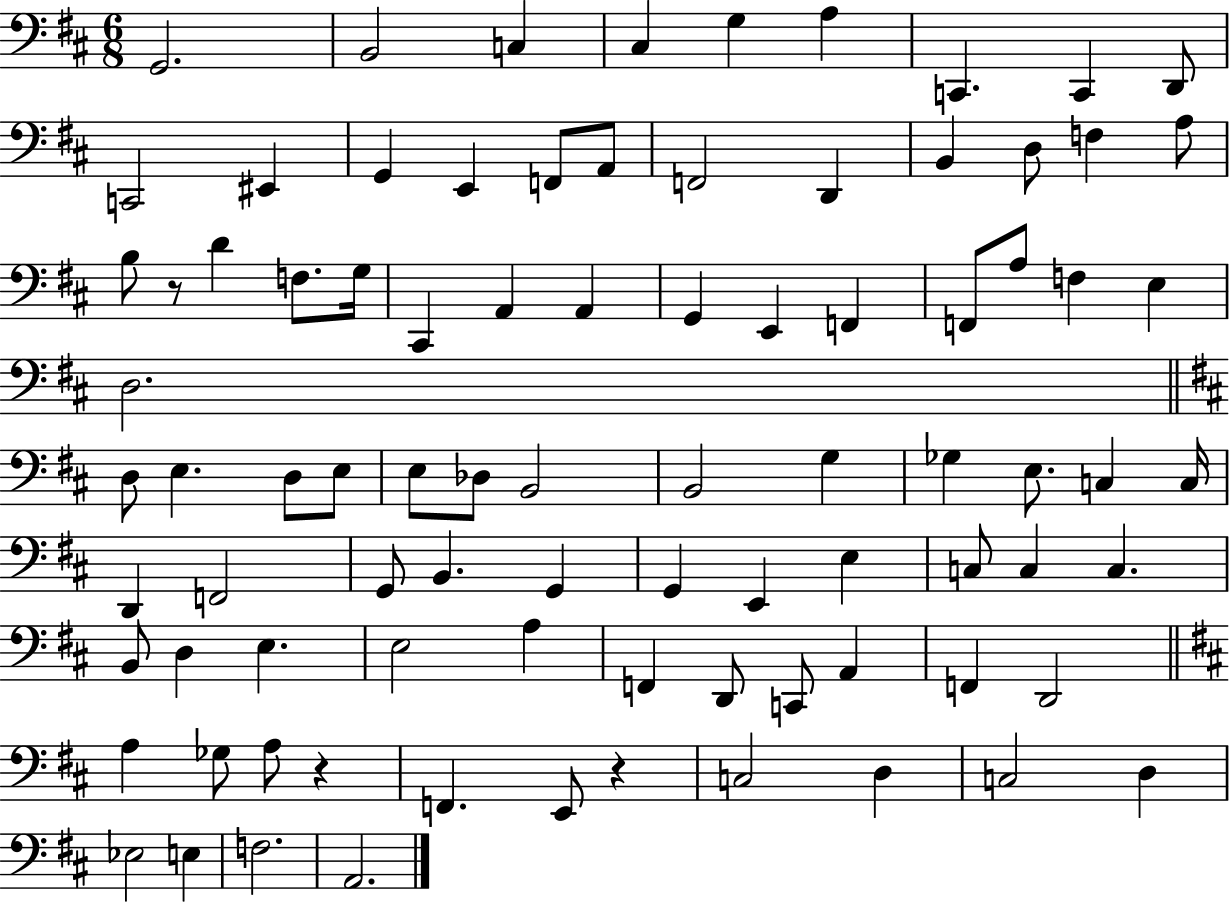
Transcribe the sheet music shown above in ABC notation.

X:1
T:
M:6/8
L:1/8
K:D clef=bass
G,,6 | B,,4 =C,2 | C,2 G,2 A,2 | =C,,3 =C,,2 D,, |
=C,,4 ^E,,2 | G,,2 E,,2 =F,, A,, | =F,,4 D,,2 | B,,2 D, =F,2 A, |
B, z D2 =F,3/2 G,/2 | C,,2 A,,2 A,,2 | G,,2 E,,2 =F,,2 | =F,, A, =F,2 E,2 |
D,6 ||
K:Bm clef=bass
D, E,3 D, E, | E, _D, B,,4 | B,,4 G,2 | _G,2 E,3/2 =C,2 =C,/2 |
D,,2 =F,,4 | G,, B,,3 G,,2 | G,,2 E,,2 E,2 | =C, =C,2 =C,3 |
B,, D,2 E,3 | E,4 A,2 | =F,,2 D,, =C,, A,,2 | =F,,2 D,,4 ||
K:D clef=bass
A,2 _G, A, z2 | =F,,3 E,, z2 | =C,4 D,2 | =C,4 D,2 |
_E,4 =E,2 | =F,6 | A,,6 |]